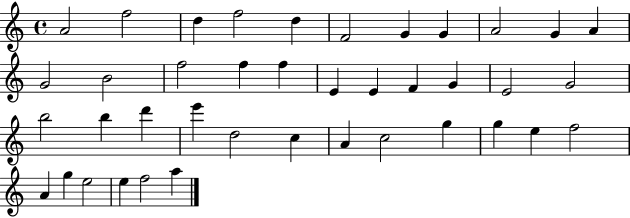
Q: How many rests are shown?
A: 0